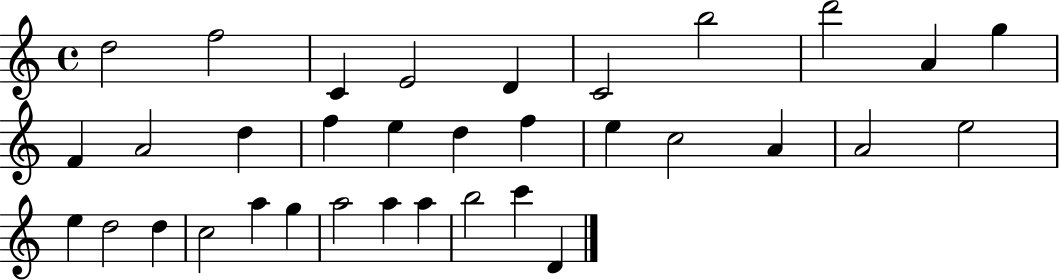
{
  \clef treble
  \time 4/4
  \defaultTimeSignature
  \key c \major
  d''2 f''2 | c'4 e'2 d'4 | c'2 b''2 | d'''2 a'4 g''4 | \break f'4 a'2 d''4 | f''4 e''4 d''4 f''4 | e''4 c''2 a'4 | a'2 e''2 | \break e''4 d''2 d''4 | c''2 a''4 g''4 | a''2 a''4 a''4 | b''2 c'''4 d'4 | \break \bar "|."
}